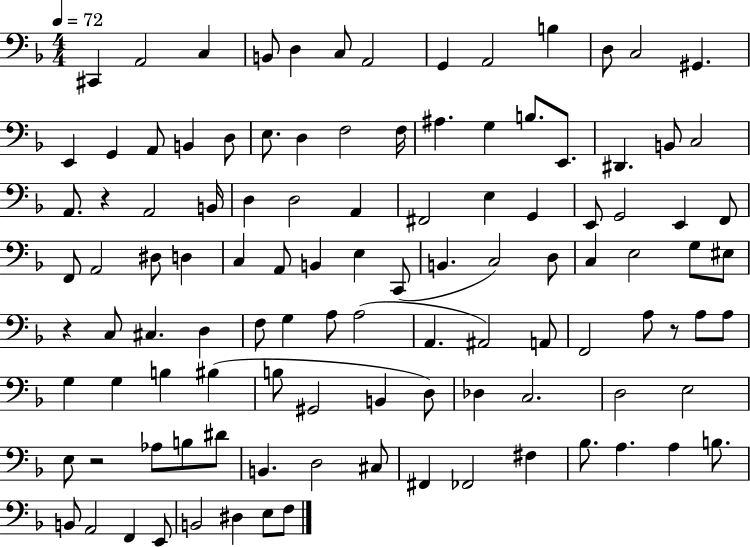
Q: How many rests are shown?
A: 4